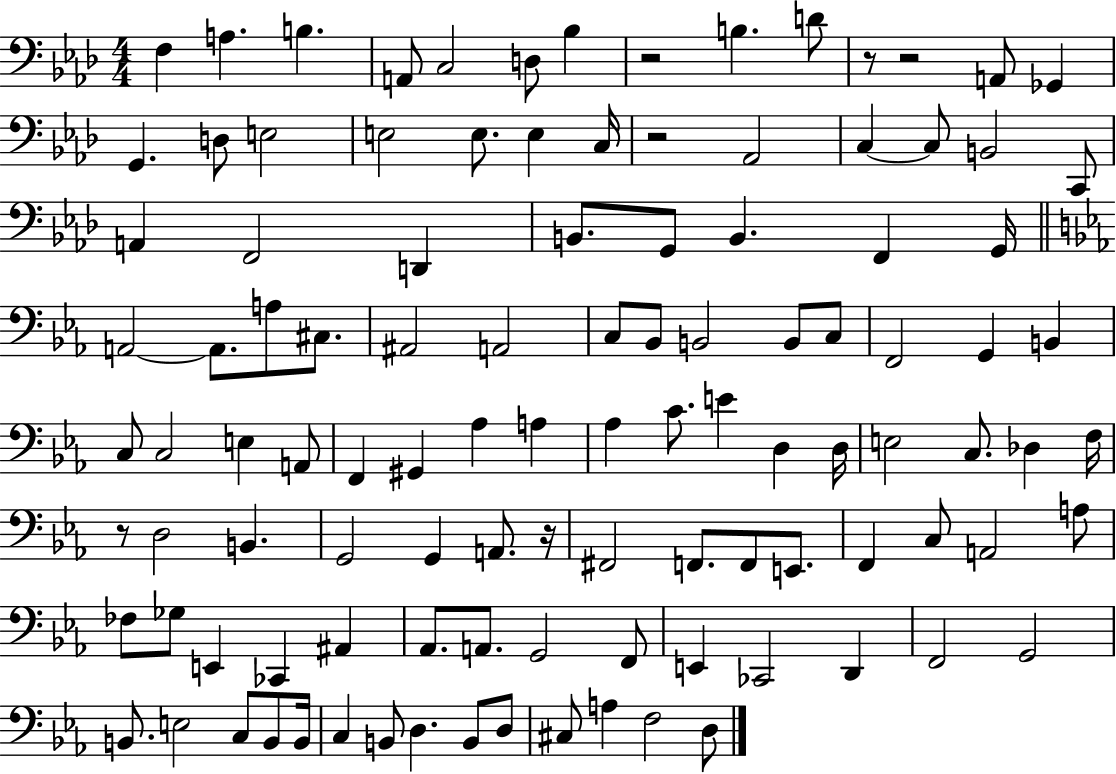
F3/q A3/q. B3/q. A2/e C3/h D3/e Bb3/q R/h B3/q. D4/e R/e R/h A2/e Gb2/q G2/q. D3/e E3/h E3/h E3/e. E3/q C3/s R/h Ab2/h C3/q C3/e B2/h C2/e A2/q F2/h D2/q B2/e. G2/e B2/q. F2/q G2/s A2/h A2/e. A3/e C#3/e. A#2/h A2/h C3/e Bb2/e B2/h B2/e C3/e F2/h G2/q B2/q C3/e C3/h E3/q A2/e F2/q G#2/q Ab3/q A3/q Ab3/q C4/e. E4/q D3/q D3/s E3/h C3/e. Db3/q F3/s R/e D3/h B2/q. G2/h G2/q A2/e. R/s F#2/h F2/e. F2/e E2/e. F2/q C3/e A2/h A3/e Fb3/e Gb3/e E2/q Cb2/q A#2/q Ab2/e. A2/e. G2/h F2/e E2/q Cb2/h D2/q F2/h G2/h B2/e. E3/h C3/e B2/e B2/s C3/q B2/e D3/q. B2/e D3/e C#3/e A3/q F3/h D3/e